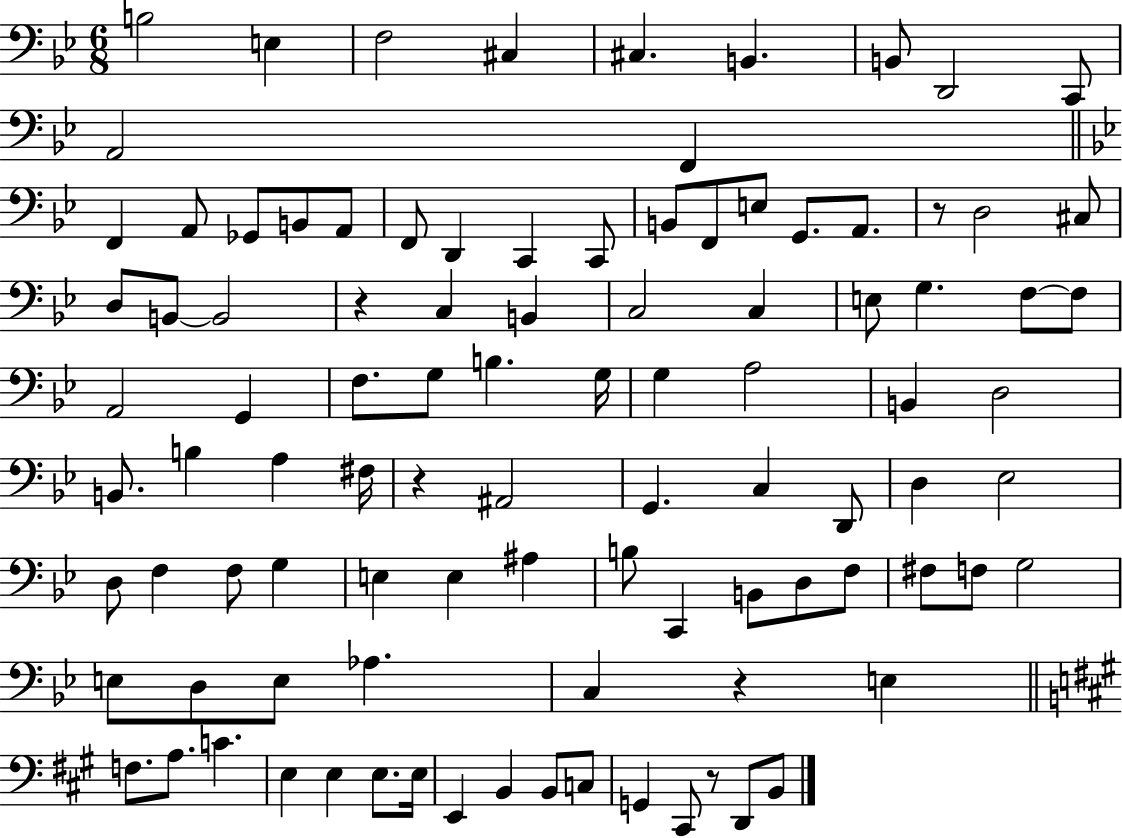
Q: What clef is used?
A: bass